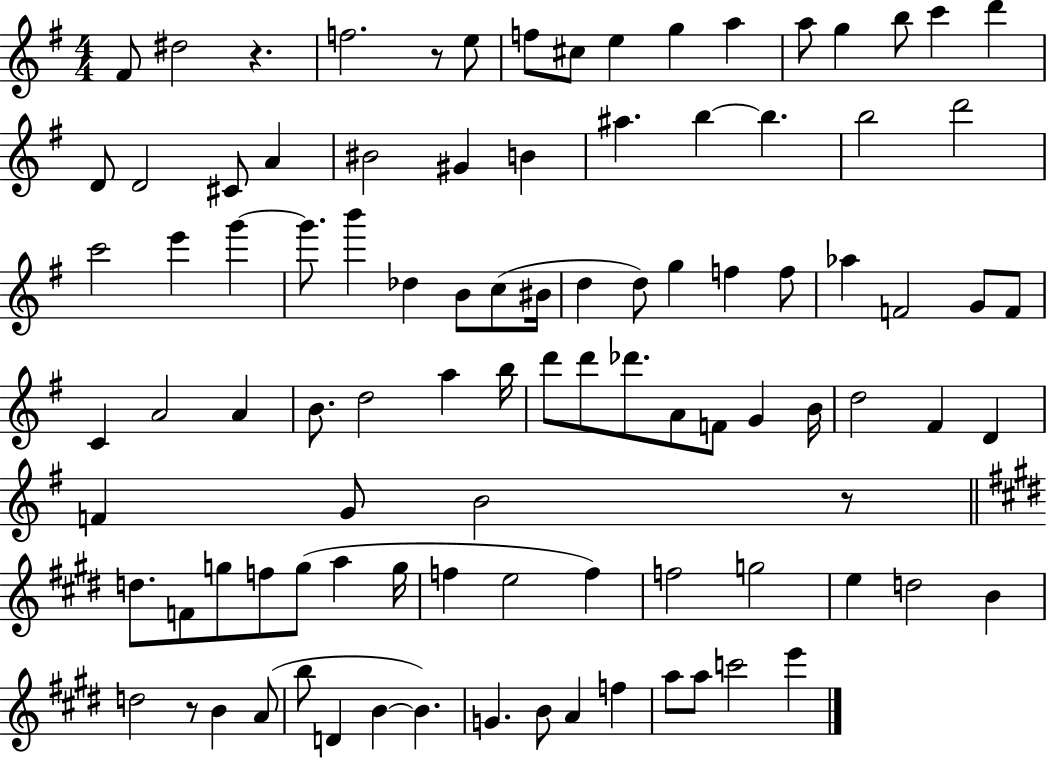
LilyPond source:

{
  \clef treble
  \numericTimeSignature
  \time 4/4
  \key g \major
  fis'8 dis''2 r4. | f''2. r8 e''8 | f''8 cis''8 e''4 g''4 a''4 | a''8 g''4 b''8 c'''4 d'''4 | \break d'8 d'2 cis'8 a'4 | bis'2 gis'4 b'4 | ais''4. b''4~ b''4. | b''2 d'''2 | \break c'''2 e'''4 g'''4~ | g'''8. b'''4 des''4 b'8 c''8( bis'16 | d''4 d''8) g''4 f''4 f''8 | aes''4 f'2 g'8 f'8 | \break c'4 a'2 a'4 | b'8. d''2 a''4 b''16 | d'''8 d'''8 des'''8. a'8 f'8 g'4 b'16 | d''2 fis'4 d'4 | \break f'4 g'8 b'2 r8 | \bar "||" \break \key e \major d''8. f'8 g''8 f''8 g''8( a''4 g''16 | f''4 e''2 f''4) | f''2 g''2 | e''4 d''2 b'4 | \break d''2 r8 b'4 a'8( | b''8 d'4 b'4~ b'4.) | g'4. b'8 a'4 f''4 | a''8 a''8 c'''2 e'''4 | \break \bar "|."
}